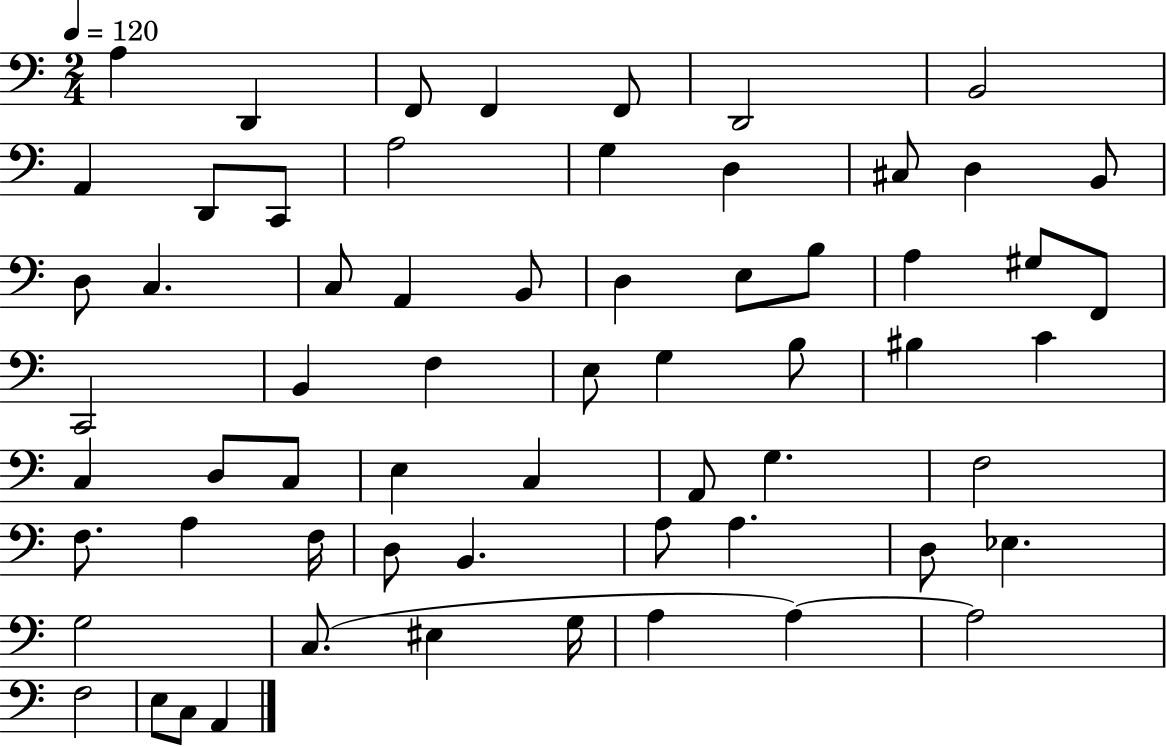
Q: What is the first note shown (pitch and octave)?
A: A3